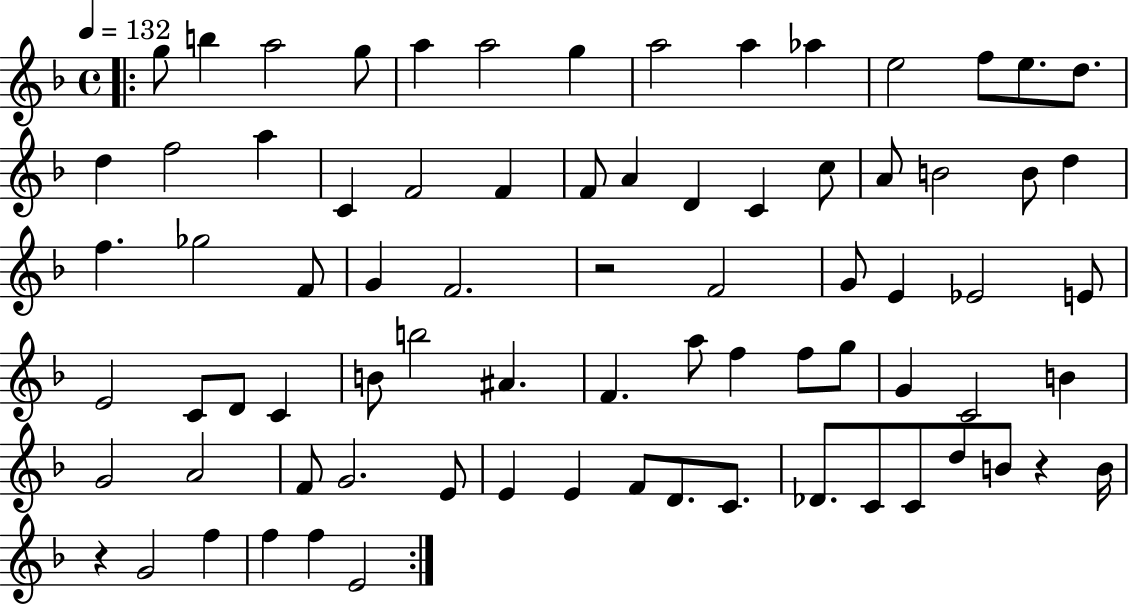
G5/e B5/q A5/h G5/e A5/q A5/h G5/q A5/h A5/q Ab5/q E5/h F5/e E5/e. D5/e. D5/q F5/h A5/q C4/q F4/h F4/q F4/e A4/q D4/q C4/q C5/e A4/e B4/h B4/e D5/q F5/q. Gb5/h F4/e G4/q F4/h. R/h F4/h G4/e E4/q Eb4/h E4/e E4/h C4/e D4/e C4/q B4/e B5/h A#4/q. F4/q. A5/e F5/q F5/e G5/e G4/q C4/h B4/q G4/h A4/h F4/e G4/h. E4/e E4/q E4/q F4/e D4/e. C4/e. Db4/e. C4/e C4/e D5/e B4/e R/q B4/s R/q G4/h F5/q F5/q F5/q E4/h